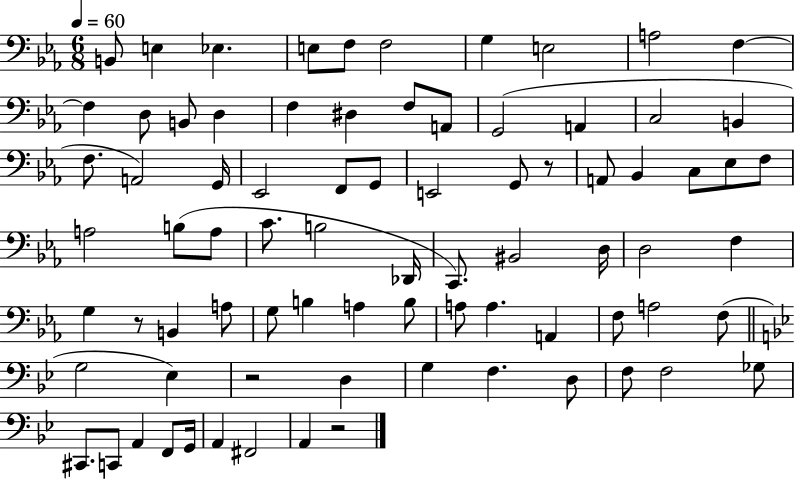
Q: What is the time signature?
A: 6/8